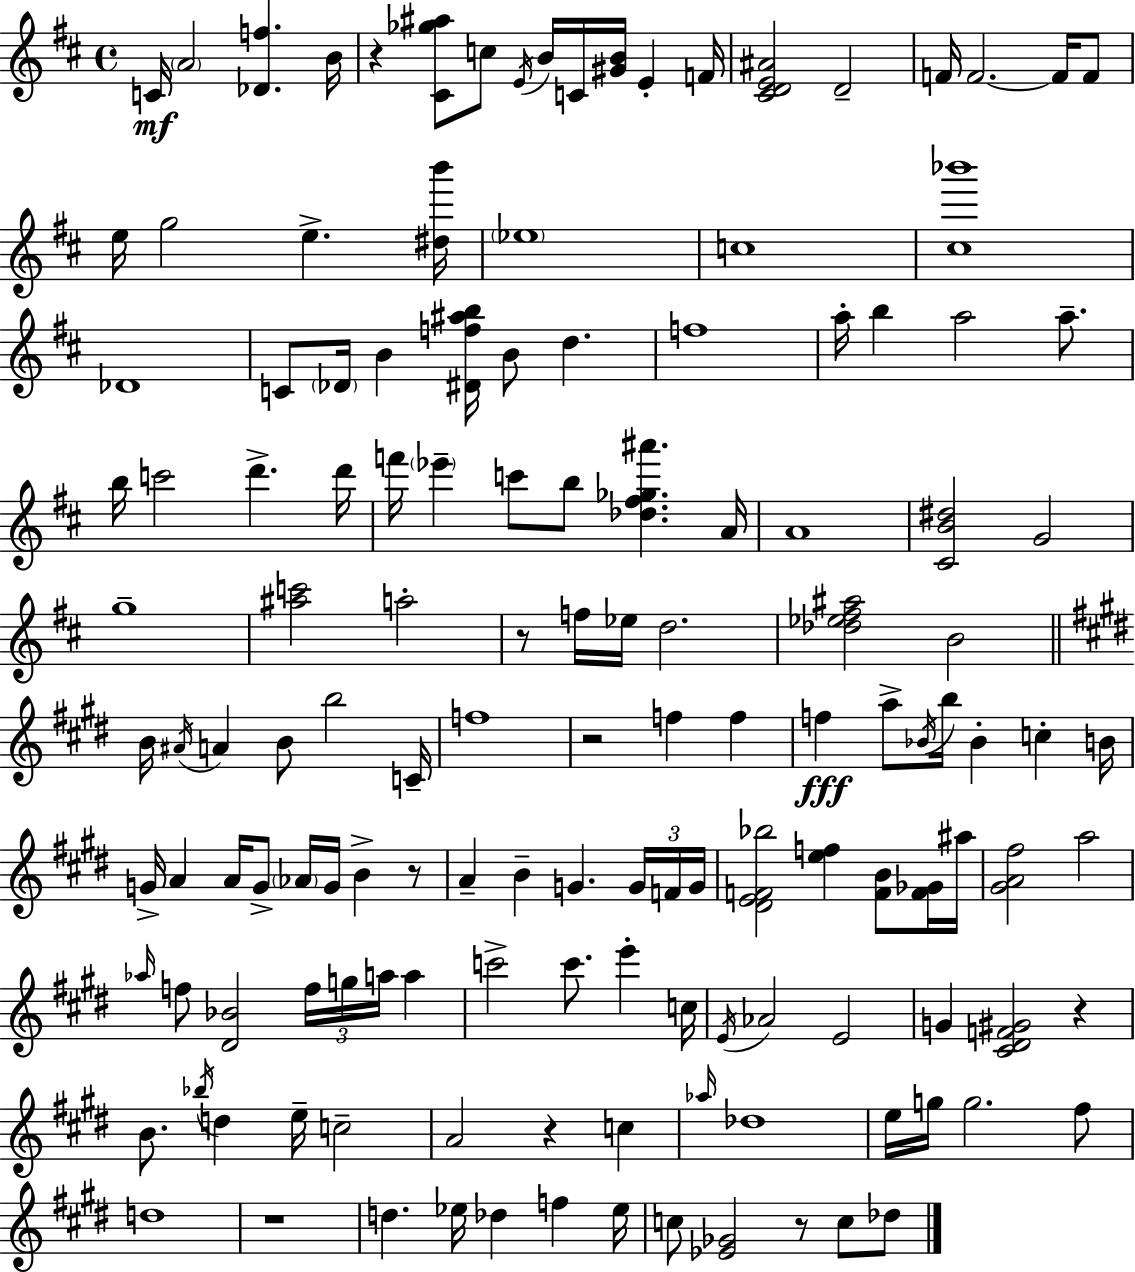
{
  \clef treble
  \time 4/4
  \defaultTimeSignature
  \key d \major
  c'16\mf \parenthesize a'2 <des' f''>4. b'16 | r4 <cis' ges'' ais''>8 c''8 \acciaccatura { e'16 } b'16 c'16 <gis' b'>16 e'4-. f'16 | <cis' d' e' ais'>2 d'2-- | f'16 f'2.~ f'16 f'8 | \break e''16 g''2 e''4.-> <dis'' b'''>16 | \parenthesize ees''1 | c''1 | <cis'' bes'''>1 | \break des'1 | c'8 \parenthesize des'16 b'4 <dis' f'' ais'' b''>16 b'8 d''4. | f''1 | a''16-. b''4 a''2 a''8.-- | \break b''16 c'''2 d'''4.-> d'''16 | f'''16 \parenthesize ees'''4-- c'''8 b''8 <des'' fis'' ges'' ais'''>4. a'16 | a'1 | <cis' b' dis''>2 g'2 | \break g''1-- | <ais'' c'''>2 a''2-. | r8 f''16 ees''16 d''2. | <des'' ees'' fis'' ais''>2 b'2 | \break \bar "||" \break \key e \major b'16 \acciaccatura { ais'16 } a'4 b'8 b''2 c'16-- | f''1 | r2 f''4 f''4 | f''4\fff a''8-> \acciaccatura { bes'16 } b''16 bes'4-. c''4-. b'16 | \break g'16-> a'4 a'16 g'8-> \parenthesize aes'16 g'16 b'4-> r8 | a'4-- b'4-- g'4. \tuplet 3/2 { g'16 f'16 g'16 } | <dis' e' f' bes''>2 <e'' f''>4 <f' b'>8 <f' ges'>16 ais''16 | <gis' a' fis''>2 a''2 | \break \grace { aes''16 } f''8 <dis' bes'>2 \tuplet 3/2 { f''16 g''16 a''16 } a''4 | c'''2-> c'''8. e'''4-. c''16 | \acciaccatura { e'16 } aes'2 e'2 | g'4 <cis' dis' f' gis'>2 r4 | \break b'8. \acciaccatura { bes''16 } d''4 e''16-- c''2-- | a'2 r4 c''4 | \grace { aes''16 } des''1 | e''16 g''16 g''2. fis''8 | \break d''1 | r1 | d''4. ees''16 des''4 f''4 ees''16 | c''8 <ees' ges'>2 r8 c''8 des''8 | \break \bar "|."
}